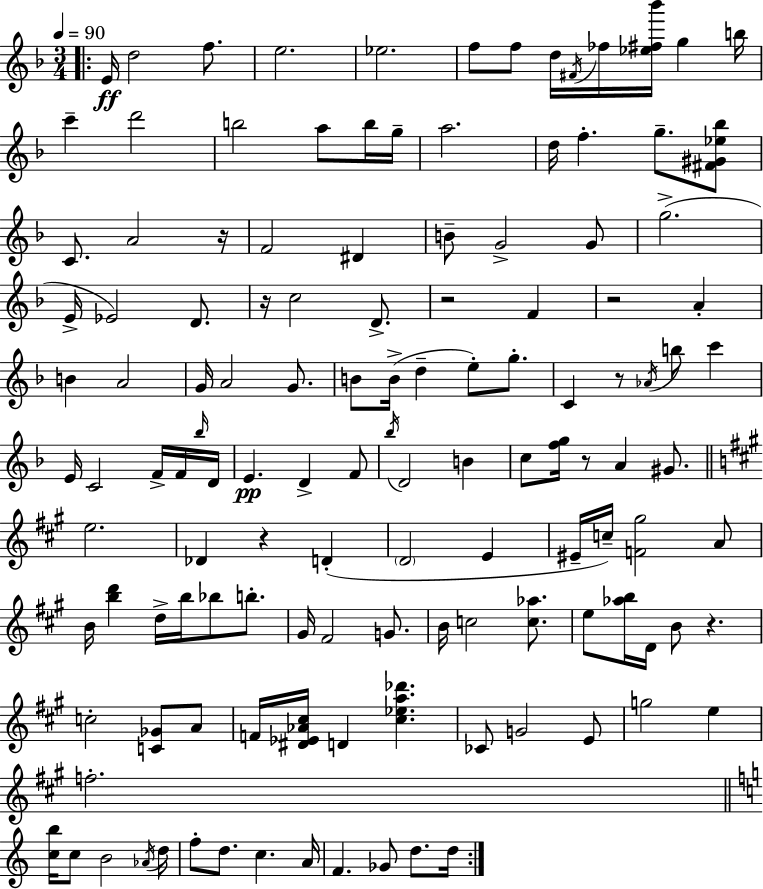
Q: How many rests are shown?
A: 8